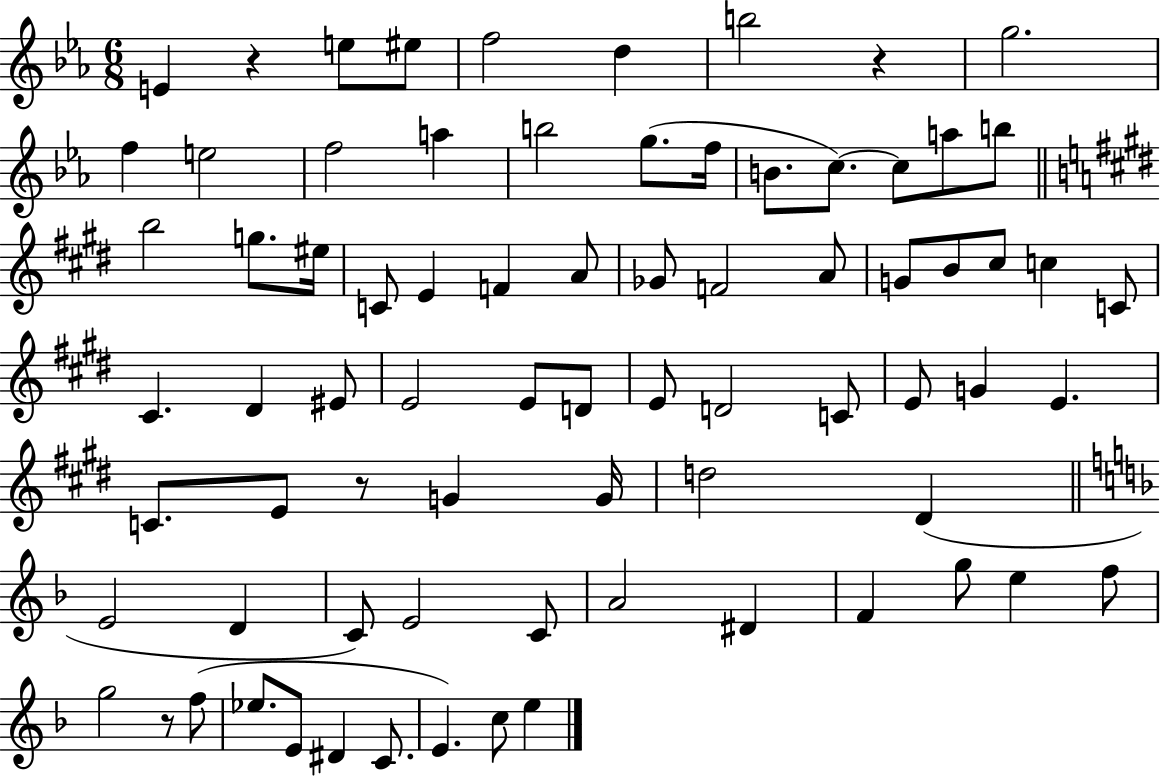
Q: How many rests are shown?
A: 4